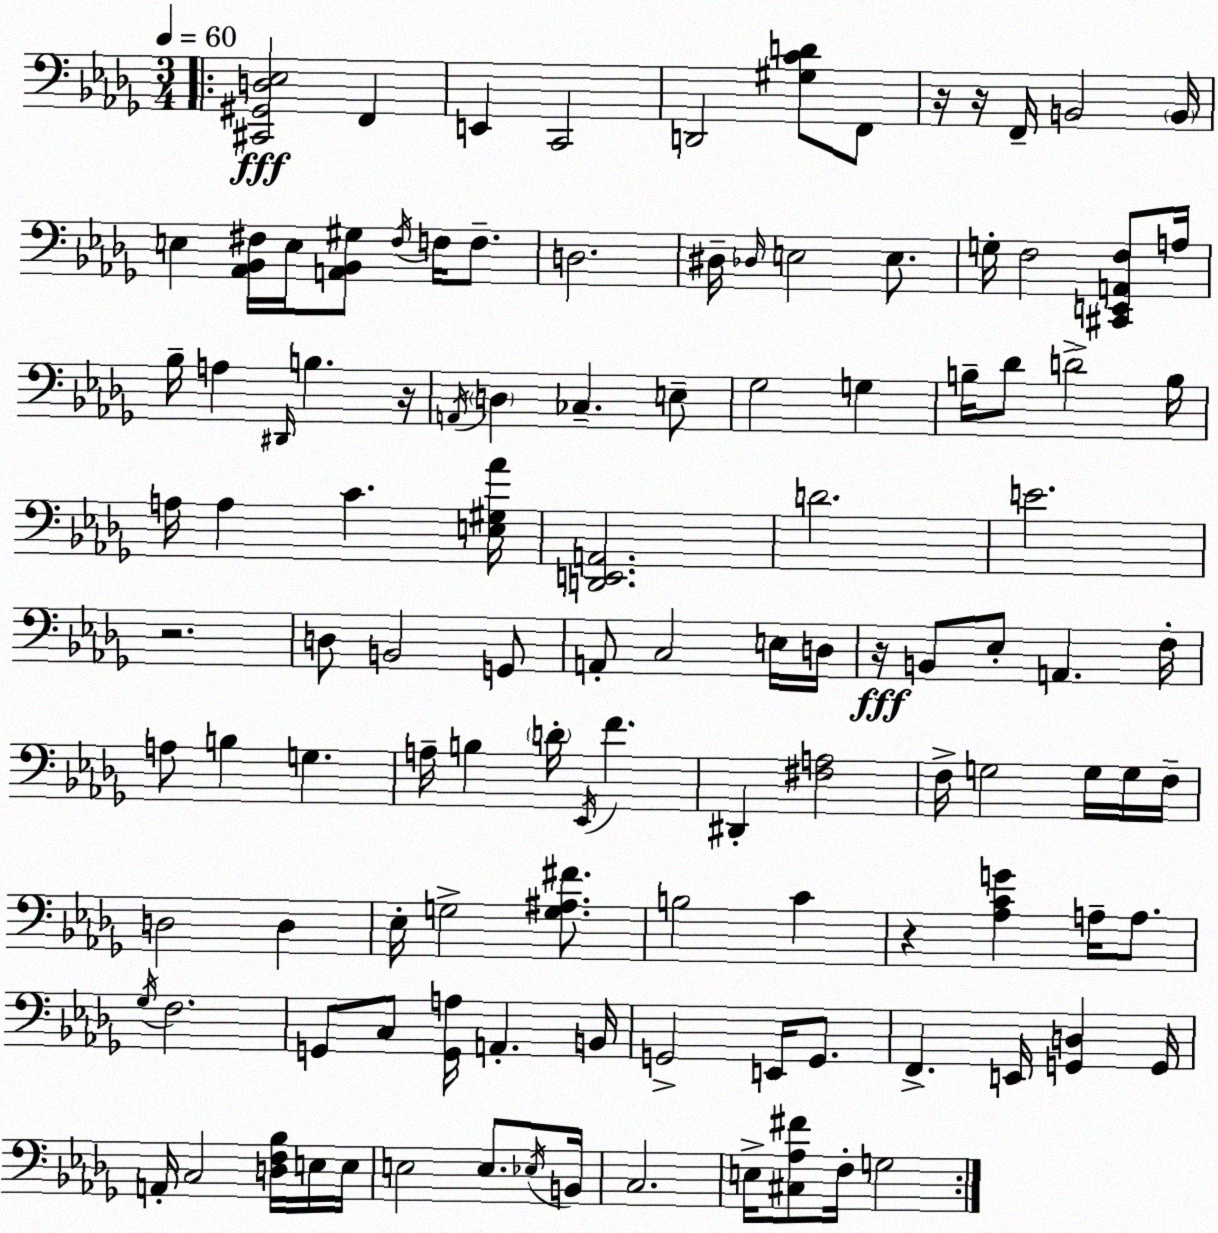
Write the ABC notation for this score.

X:1
T:
M:3/4
L:1/8
Q:1/4=60
K:Bbm clef=bass
|: !fff![^C,,^G,,=D,E,]4 F,,2 | =E,,2 C,,4 | =D,,4 [^G,C=D] F,, | z/2 z/2 !tenuto!F,,/2 =B,,4 =B,,/2 |
=E,2 [A,,B,,^F,]/2 =E,/2 [=A,,B,,^G,] {/^F,/2} =F,/2 !tenuto!=F,3/2 | =D,6 | !tenuto!^D,/2 {_D,/2} =E,4 =E,3/2 | .=G,/2 F,4 [^C,,=E,,=A,,F,] =A,/2 |
!tenuto!B,/2 =A,2 {^D,,/2} =B,3 z/2 | {/=A,,/2} =D,2 !tenuto!_C,3 !tenuto!=E, | G,4 =G,2 | !tenuto!=B,/2 D !accent!=D4 =B,/2 |
=A,/2 =A,2 C3 [=E,^G,_A]/2 | [=D,,=E,,=A,,]6 | =D6 | =E6 |
z6 | =D, =B,,4 =G,, | .=A,, C,4 =E,/2 =D,/2 | !fff!z/2 =B,, .E, =A,,3 .F,/2 |
=A, =B,2 =G,3 | !tenuto!=A,/2 =B,2 .=D/2 {/E,,/2} F3 | .^D,,2 [^F,=A,]4 | !accent!F,/2 =G,4 =G,/2 =G,/2 !tenuto!F,/2 |
=D,4 =D,2 | .E,/2 !accent!=G,4 [=G,^A,^F]3/2 | =B,4 C2 | z2 [A,C=G]2 !tenuto!=A,/2 =A,3/2 |
{/G,/2} F,6 | =G,, C, [=G,,=A,]/2 .=A,,3 =B,,/2 | !accent!=G,,4 =E,,/2 =G,,3/2 | !accent!F,,3 =E,,/2 [=G,,=D,]2 =G,,/2 |
.=A,,/2 C,4 [=D,F,B,]/2 =E,/2 =E,/2 | =E,4 =E,3/2 {/_E,/2} =B,,/2 | C,6 | !accent!=E,/2 [^C,A,^F] .=F,/2 =G,4 :|